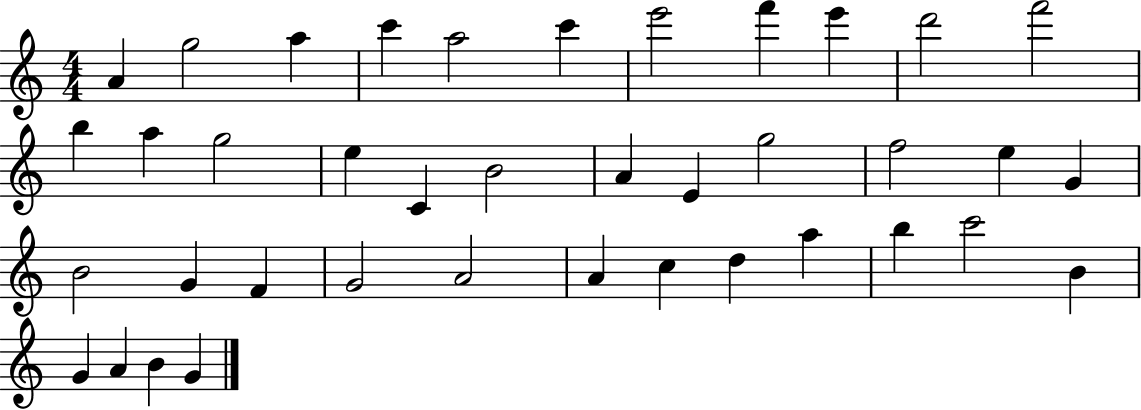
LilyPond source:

{
  \clef treble
  \numericTimeSignature
  \time 4/4
  \key c \major
  a'4 g''2 a''4 | c'''4 a''2 c'''4 | e'''2 f'''4 e'''4 | d'''2 f'''2 | \break b''4 a''4 g''2 | e''4 c'4 b'2 | a'4 e'4 g''2 | f''2 e''4 g'4 | \break b'2 g'4 f'4 | g'2 a'2 | a'4 c''4 d''4 a''4 | b''4 c'''2 b'4 | \break g'4 a'4 b'4 g'4 | \bar "|."
}